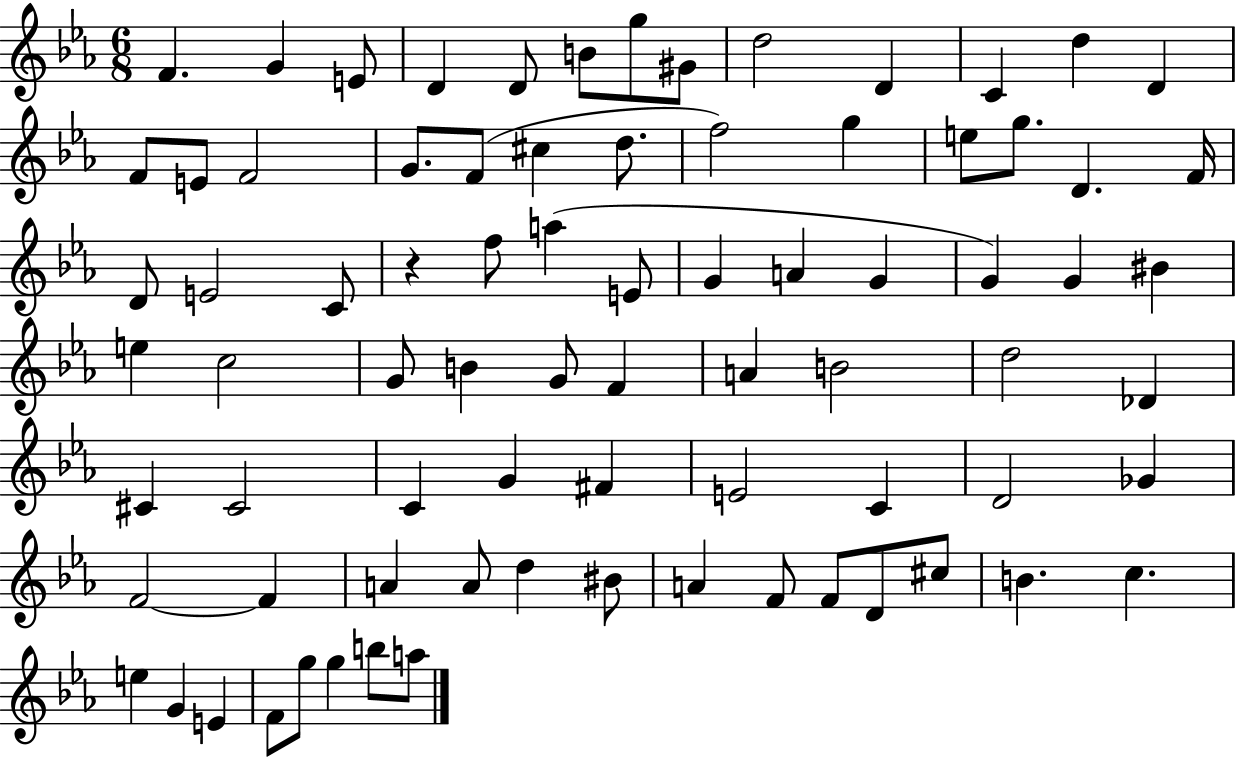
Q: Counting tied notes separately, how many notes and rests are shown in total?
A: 79